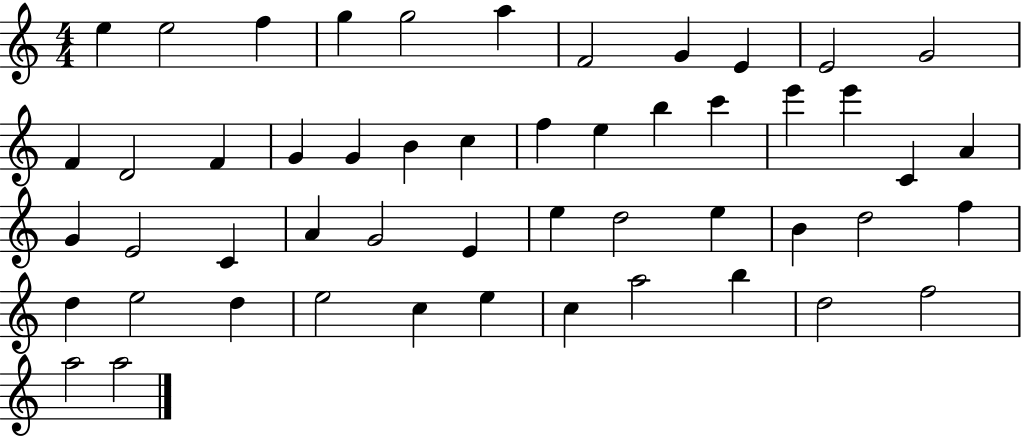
X:1
T:
M:4/4
L:1/8
K:C
e2 e4 f2 | g2 g4 a2 | F4 G2 E2 | E4 G4 |
F2 D4 F2 | G2 G2 B2 c2 | f2 e2 b2 c'2 | e'2 e'2 C2 A2 |
G2 E4 C2 | A2 G4 E2 | e2 d4 e2 | B2 d4 f2 |
d2 e4 d2 | e4 c2 e2 | c2 a4 b2 | d4 f4 |
a4 a4 |]